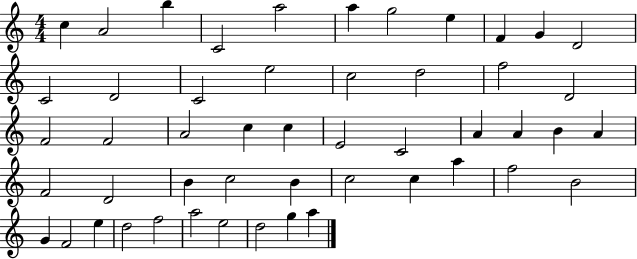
{
  \clef treble
  \numericTimeSignature
  \time 4/4
  \key c \major
  c''4 a'2 b''4 | c'2 a''2 | a''4 g''2 e''4 | f'4 g'4 d'2 | \break c'2 d'2 | c'2 e''2 | c''2 d''2 | f''2 d'2 | \break f'2 f'2 | a'2 c''4 c''4 | e'2 c'2 | a'4 a'4 b'4 a'4 | \break f'2 d'2 | b'4 c''2 b'4 | c''2 c''4 a''4 | f''2 b'2 | \break g'4 f'2 e''4 | d''2 f''2 | a''2 e''2 | d''2 g''4 a''4 | \break \bar "|."
}